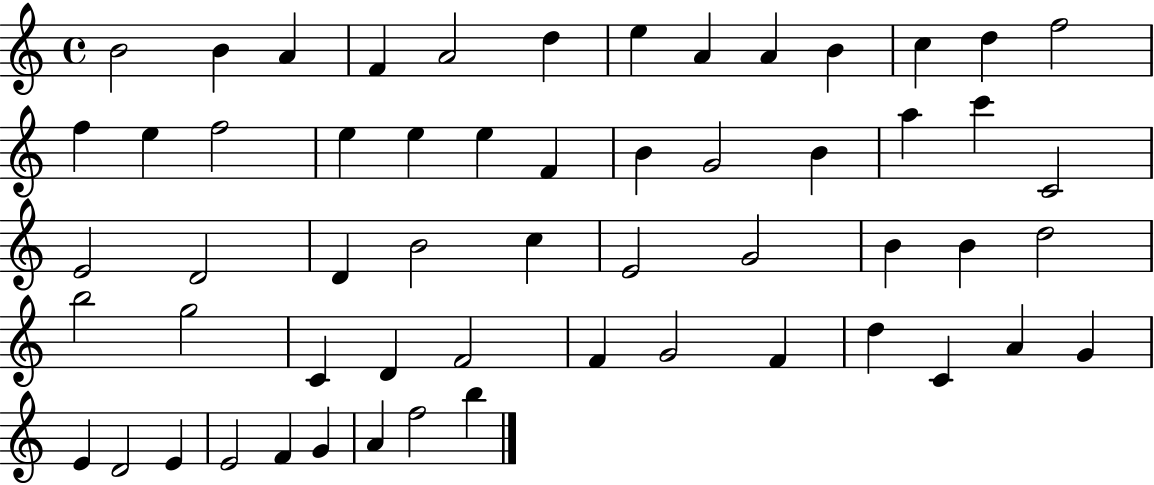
X:1
T:
M:C
L:1/8
K:C
B4 B2 A2 | F2 A4 d2 | e2 A2 A2 B2 | c2 d2 f4 |
f2 e2 f4 | e2 e2 e2 F2 | B2 G4 B2 | a2 c'2 C4 |
E4 D4 | D2 B4 c2 | E4 G4 | B2 B2 d4 |
b4 g4 | C2 D2 F4 | F2 G4 F2 | d2 C2 A2 G2 |
E2 D4 E2 | E4 F2 G2 | A2 f4 b2 |]